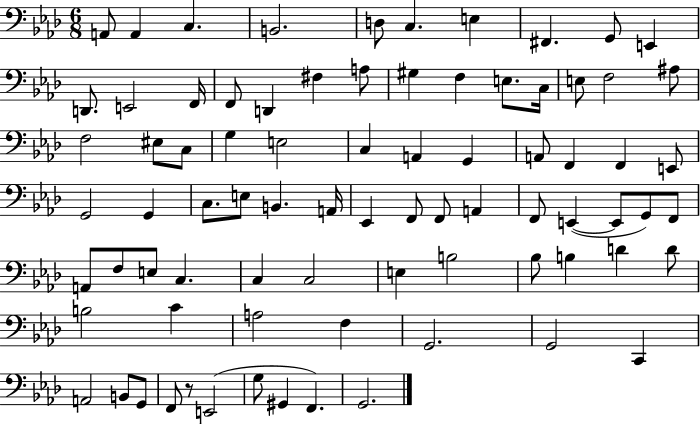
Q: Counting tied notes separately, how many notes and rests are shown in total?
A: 80